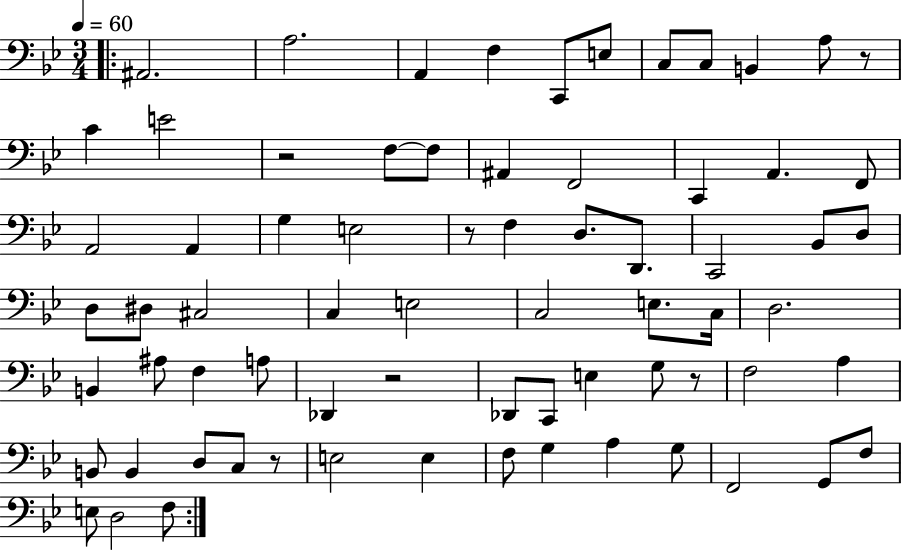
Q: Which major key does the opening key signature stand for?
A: Bb major